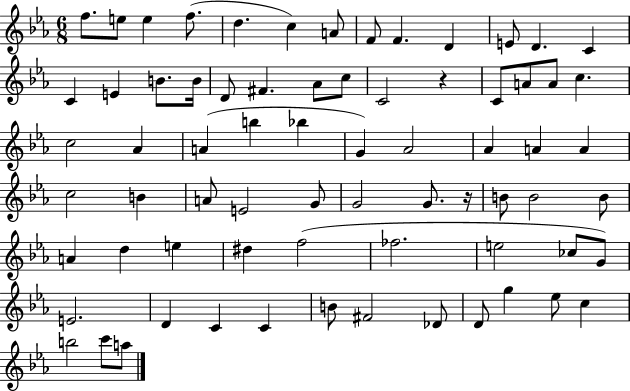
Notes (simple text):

F5/e. E5/e E5/q F5/e. D5/q. C5/q A4/e F4/e F4/q. D4/q E4/e D4/q. C4/q C4/q E4/q B4/e. B4/s D4/e F#4/q. Ab4/e C5/e C4/h R/q C4/e A4/e A4/e C5/q. C5/h Ab4/q A4/q B5/q Bb5/q G4/q Ab4/h Ab4/q A4/q A4/q C5/h B4/q A4/e E4/h G4/e G4/h G4/e. R/s B4/e B4/h B4/e A4/q D5/q E5/q D#5/q F5/h Fb5/h. E5/h Cb5/e G4/e E4/h. D4/q C4/q C4/q B4/e F#4/h Db4/e D4/e G5/q Eb5/e C5/q B5/h C6/e A5/e